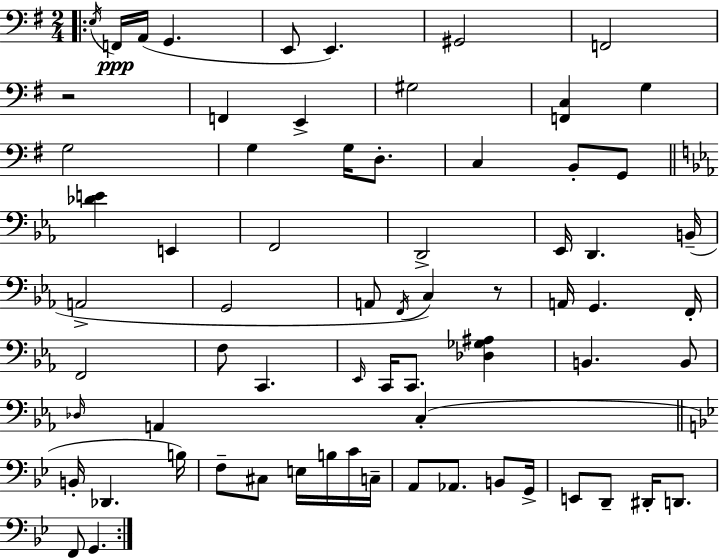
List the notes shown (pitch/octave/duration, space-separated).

{E3/s} F2/s A2/s G2/q. E2/e E2/q. G#2/h F2/h R/h F2/q E2/q G#3/h [F2,C3]/q G3/q G3/h G3/q G3/s D3/e. C3/q B2/e G2/e [Db4,E4]/q E2/q F2/h D2/h Eb2/s D2/q. B2/s A2/h G2/h A2/e {F2/s} C3/q R/e A2/s G2/q. F2/s F2/h F3/e C2/q. {Eb2/s} C2/s C2/e. [Db3,Gb3,A#3]/q B2/q. B2/e {Db3/s} A2/q C3/q B2/s Db2/q. B3/s F3/e C#3/e E3/s B3/s C4/s C3/s A2/e Ab2/e. B2/e G2/s E2/e D2/e D#2/s D2/e. F2/e G2/q.